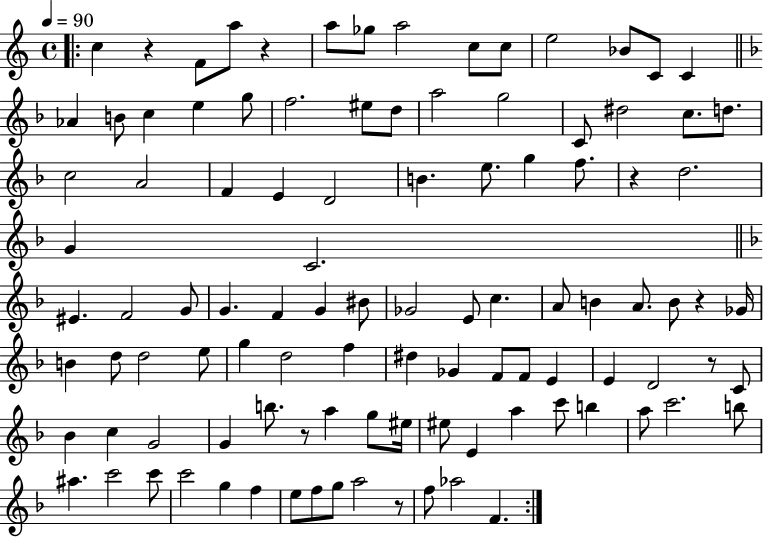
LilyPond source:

{
  \clef treble
  \time 4/4
  \defaultTimeSignature
  \key c \major
  \tempo 4 = 90
  \repeat volta 2 { \bar ".|:" c''4 r4 f'8 a''8 r4 | a''8 ges''8 a''2 c''8 c''8 | e''2 bes'8 c'8 c'4 | \bar "||" \break \key f \major aes'4 b'8 c''4 e''4 g''8 | f''2. eis''8 d''8 | a''2 g''2 | c'8 dis''2 c''8. d''8. | \break c''2 a'2 | f'4 e'4 d'2 | b'4. e''8. g''4 f''8. | r4 d''2. | \break g'4 c'2. | \bar "||" \break \key f \major eis'4. f'2 g'8 | g'4. f'4 g'4 bis'8 | ges'2 e'8 c''4. | a'8 b'4 a'8. b'8 r4 ges'16 | \break b'4 d''8 d''2 e''8 | g''4 d''2 f''4 | dis''4 ges'4 f'8 f'8 e'4 | e'4 d'2 r8 c'8 | \break bes'4 c''4 g'2 | g'4 b''8. r8 a''4 g''8 eis''16 | eis''8 e'4 a''4 c'''8 b''4 | a''8 c'''2. b''8 | \break ais''4. c'''2 c'''8 | c'''2 g''4 f''4 | e''8 f''8 g''8 a''2 r8 | f''8 aes''2 f'4. | \break }
}